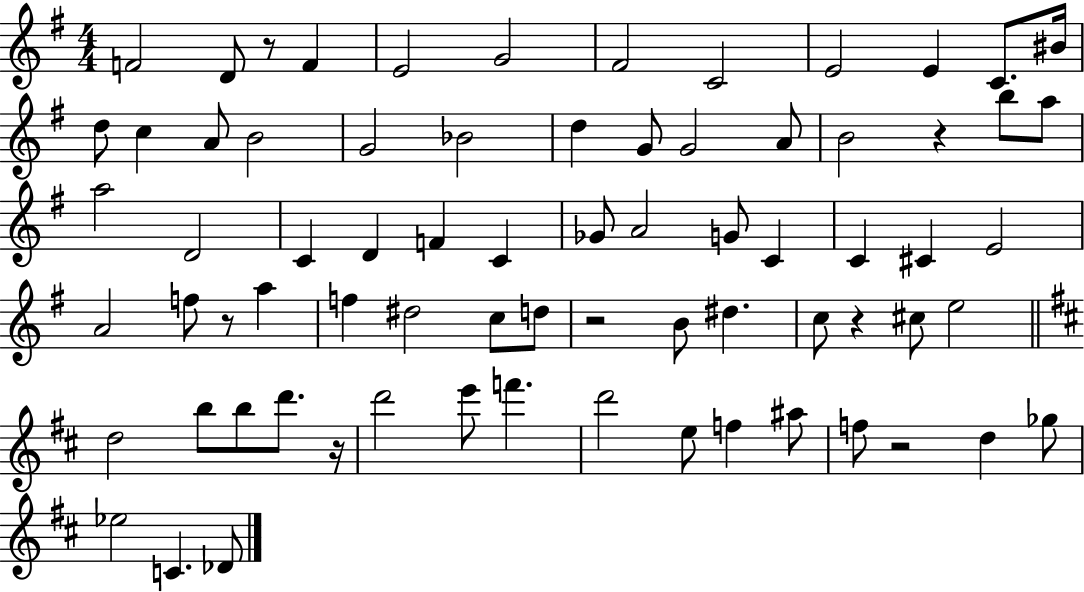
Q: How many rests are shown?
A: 7